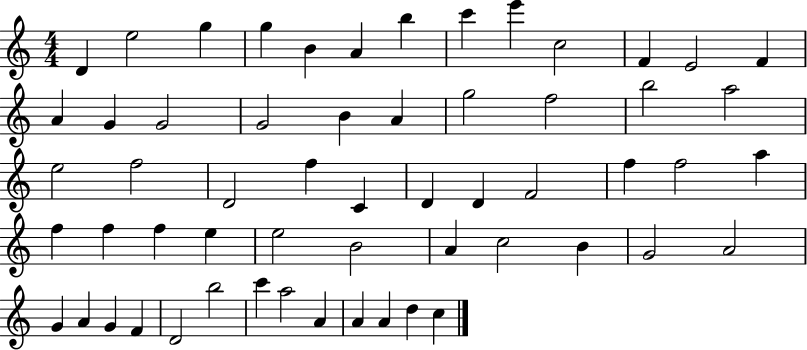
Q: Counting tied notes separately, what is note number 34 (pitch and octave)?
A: A5